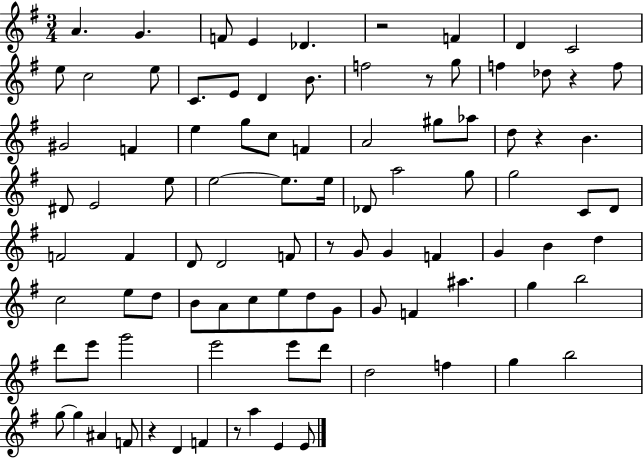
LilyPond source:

{
  \clef treble
  \numericTimeSignature
  \time 3/4
  \key g \major
  a'4. g'4. | f'8 e'4 des'4. | r2 f'4 | d'4 c'2 | \break e''8 c''2 e''8 | c'8. e'8 d'4 b'8. | f''2 r8 g''8 | f''4 des''8 r4 f''8 | \break gis'2 f'4 | e''4 g''8 c''8 f'4 | a'2 gis''8 aes''8 | d''8 r4 b'4. | \break dis'8 e'2 e''8 | e''2~ e''8. e''16 | des'8 a''2 g''8 | g''2 c'8 d'8 | \break f'2 f'4 | d'8 d'2 f'8 | r8 g'8 g'4 f'4 | g'4 b'4 d''4 | \break c''2 e''8 d''8 | b'8 a'8 c''8 e''8 d''8 g'8 | g'8 f'4 ais''4. | g''4 b''2 | \break d'''8 e'''8 g'''2 | e'''2 e'''8 d'''8 | d''2 f''4 | g''4 b''2 | \break g''8~ g''4 ais'4 f'8 | r4 d'4 f'4 | r8 a''4 e'4 e'8 | \bar "|."
}